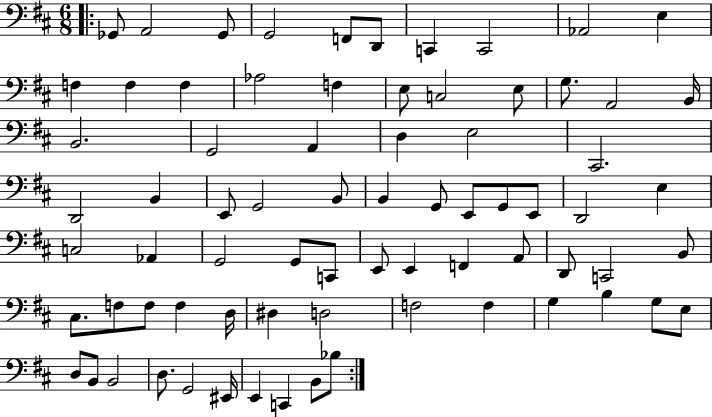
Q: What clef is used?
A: bass